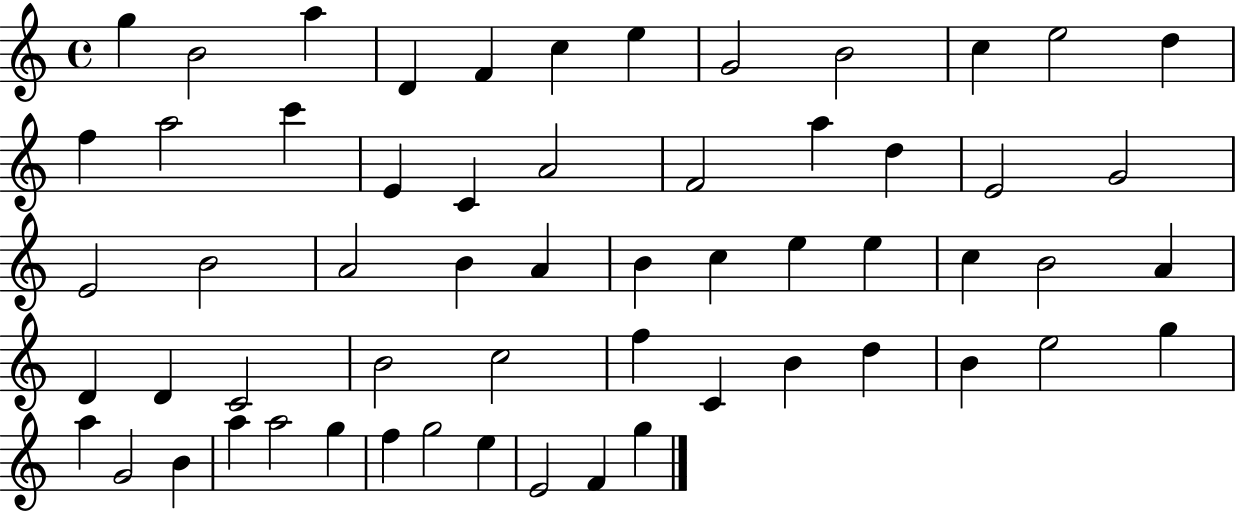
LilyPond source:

{
  \clef treble
  \time 4/4
  \defaultTimeSignature
  \key c \major
  g''4 b'2 a''4 | d'4 f'4 c''4 e''4 | g'2 b'2 | c''4 e''2 d''4 | \break f''4 a''2 c'''4 | e'4 c'4 a'2 | f'2 a''4 d''4 | e'2 g'2 | \break e'2 b'2 | a'2 b'4 a'4 | b'4 c''4 e''4 e''4 | c''4 b'2 a'4 | \break d'4 d'4 c'2 | b'2 c''2 | f''4 c'4 b'4 d''4 | b'4 e''2 g''4 | \break a''4 g'2 b'4 | a''4 a''2 g''4 | f''4 g''2 e''4 | e'2 f'4 g''4 | \break \bar "|."
}